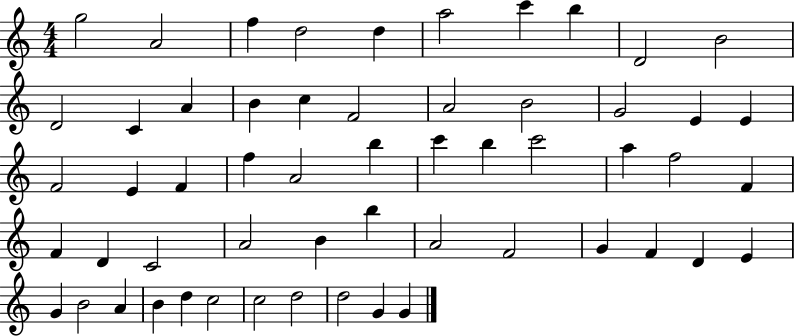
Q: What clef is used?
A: treble